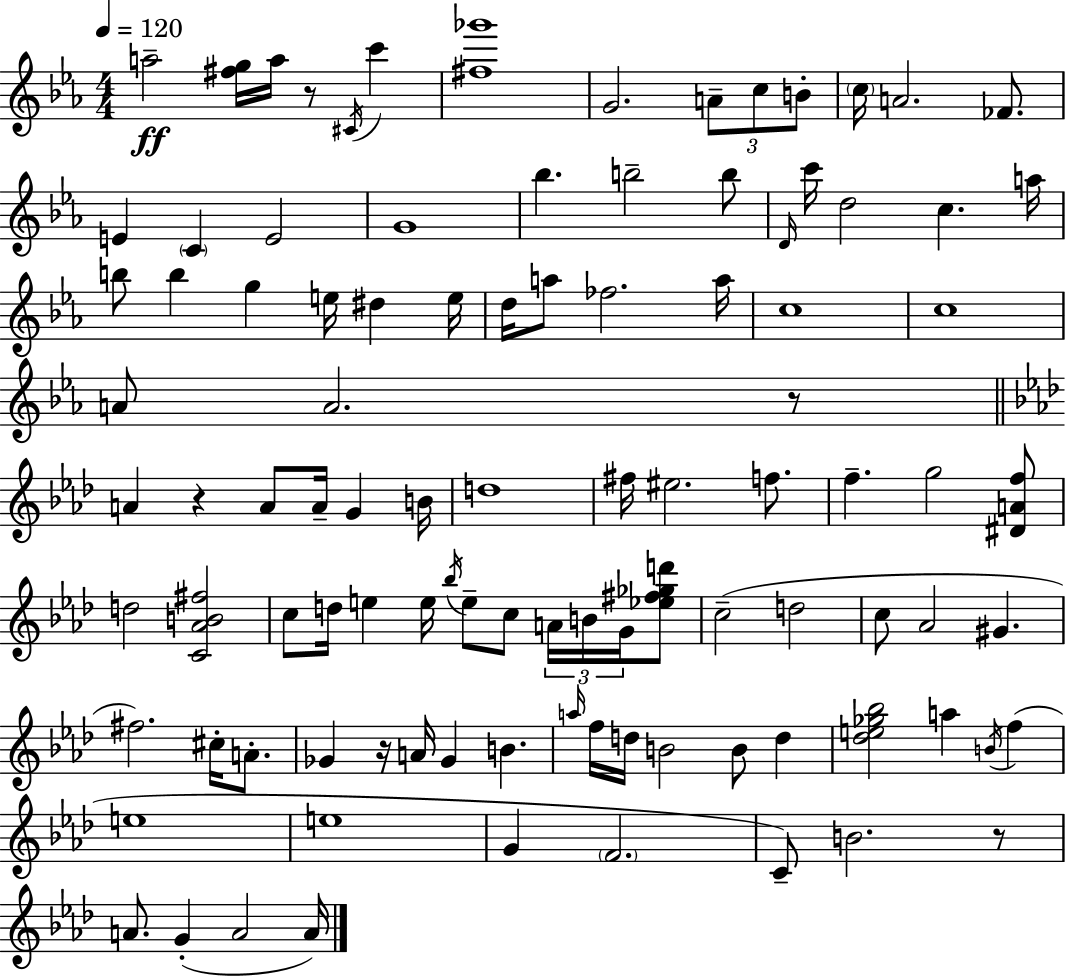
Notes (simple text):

A5/h [F#5,G5]/s A5/s R/e {C#4/s} C6/q [F#5,Gb6]/w G4/h. 3(A4/e C5/e B4/e) C5/s A4/h. Fb4/e. E4/q C4/q E4/h G4/w Bb5/q. B5/h B5/e {D4/s} C6/s D5/h C5/q. A5/s B5/e B5/q G5/q E5/s D#5/q E5/s D5/s A5/e Fb5/h. A5/s C5/w C5/w A4/e A4/h. R/e A4/q R/q A4/e A4/s G4/q B4/s D5/w F#5/s E#5/h. F5/e. F5/q. G5/h [D#4,A4,F5]/e D5/h [C4,Ab4,B4,F#5]/h C5/e D5/s E5/q E5/s {Bb5/s} E5/e C5/e 3(A4/s B4/s G4/s) [Eb5,F#5,Gb5,D6]/e C5/h D5/h C5/e Ab4/h G#4/q. F#5/h. C#5/s A4/e. Gb4/q R/s A4/s Gb4/q B4/q. {A5/s} F5/s D5/s B4/h B4/e D5/q [Db5,E5,Gb5,Bb5]/h A5/q {B4/s} F5/q E5/w E5/w G4/q F4/h. C4/e B4/h. R/e A4/e. G4/q A4/h A4/s